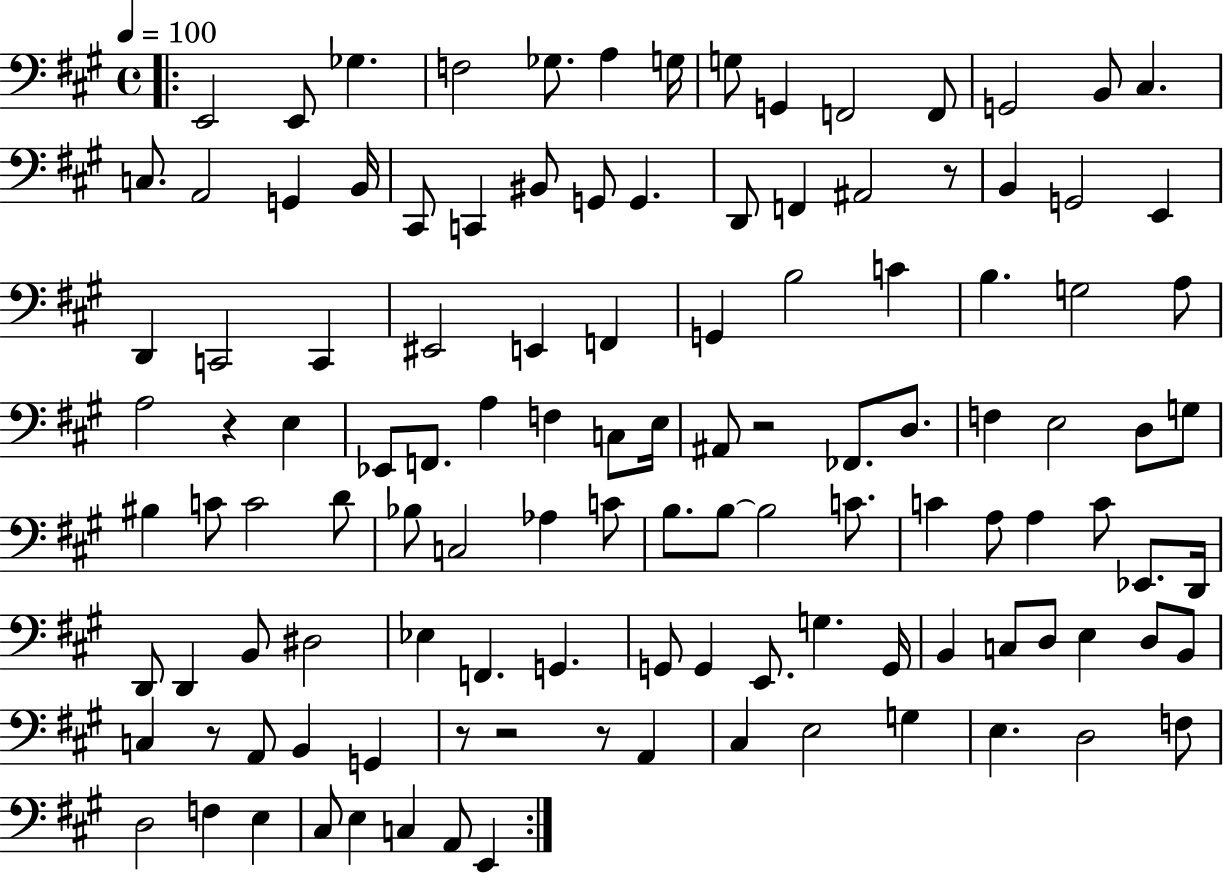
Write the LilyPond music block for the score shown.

{
  \clef bass
  \time 4/4
  \defaultTimeSignature
  \key a \major
  \tempo 4 = 100
  \repeat volta 2 { \bar ".|:" e,2 e,8 ges4. | f2 ges8. a4 g16 | g8 g,4 f,2 f,8 | g,2 b,8 cis4. | \break c8. a,2 g,4 b,16 | cis,8 c,4 bis,8 g,8 g,4. | d,8 f,4 ais,2 r8 | b,4 g,2 e,4 | \break d,4 c,2 c,4 | eis,2 e,4 f,4 | g,4 b2 c'4 | b4. g2 a8 | \break a2 r4 e4 | ees,8 f,8. a4 f4 c8 e16 | ais,8 r2 fes,8. d8. | f4 e2 d8 g8 | \break bis4 c'8 c'2 d'8 | bes8 c2 aes4 c'8 | b8. b8~ b2 c'8. | c'4 a8 a4 c'8 ees,8. d,16 | \break d,8 d,4 b,8 dis2 | ees4 f,4. g,4. | g,8 g,4 e,8. g4. g,16 | b,4 c8 d8 e4 d8 b,8 | \break c4 r8 a,8 b,4 g,4 | r8 r2 r8 a,4 | cis4 e2 g4 | e4. d2 f8 | \break d2 f4 e4 | cis8 e4 c4 a,8 e,4 | }
}